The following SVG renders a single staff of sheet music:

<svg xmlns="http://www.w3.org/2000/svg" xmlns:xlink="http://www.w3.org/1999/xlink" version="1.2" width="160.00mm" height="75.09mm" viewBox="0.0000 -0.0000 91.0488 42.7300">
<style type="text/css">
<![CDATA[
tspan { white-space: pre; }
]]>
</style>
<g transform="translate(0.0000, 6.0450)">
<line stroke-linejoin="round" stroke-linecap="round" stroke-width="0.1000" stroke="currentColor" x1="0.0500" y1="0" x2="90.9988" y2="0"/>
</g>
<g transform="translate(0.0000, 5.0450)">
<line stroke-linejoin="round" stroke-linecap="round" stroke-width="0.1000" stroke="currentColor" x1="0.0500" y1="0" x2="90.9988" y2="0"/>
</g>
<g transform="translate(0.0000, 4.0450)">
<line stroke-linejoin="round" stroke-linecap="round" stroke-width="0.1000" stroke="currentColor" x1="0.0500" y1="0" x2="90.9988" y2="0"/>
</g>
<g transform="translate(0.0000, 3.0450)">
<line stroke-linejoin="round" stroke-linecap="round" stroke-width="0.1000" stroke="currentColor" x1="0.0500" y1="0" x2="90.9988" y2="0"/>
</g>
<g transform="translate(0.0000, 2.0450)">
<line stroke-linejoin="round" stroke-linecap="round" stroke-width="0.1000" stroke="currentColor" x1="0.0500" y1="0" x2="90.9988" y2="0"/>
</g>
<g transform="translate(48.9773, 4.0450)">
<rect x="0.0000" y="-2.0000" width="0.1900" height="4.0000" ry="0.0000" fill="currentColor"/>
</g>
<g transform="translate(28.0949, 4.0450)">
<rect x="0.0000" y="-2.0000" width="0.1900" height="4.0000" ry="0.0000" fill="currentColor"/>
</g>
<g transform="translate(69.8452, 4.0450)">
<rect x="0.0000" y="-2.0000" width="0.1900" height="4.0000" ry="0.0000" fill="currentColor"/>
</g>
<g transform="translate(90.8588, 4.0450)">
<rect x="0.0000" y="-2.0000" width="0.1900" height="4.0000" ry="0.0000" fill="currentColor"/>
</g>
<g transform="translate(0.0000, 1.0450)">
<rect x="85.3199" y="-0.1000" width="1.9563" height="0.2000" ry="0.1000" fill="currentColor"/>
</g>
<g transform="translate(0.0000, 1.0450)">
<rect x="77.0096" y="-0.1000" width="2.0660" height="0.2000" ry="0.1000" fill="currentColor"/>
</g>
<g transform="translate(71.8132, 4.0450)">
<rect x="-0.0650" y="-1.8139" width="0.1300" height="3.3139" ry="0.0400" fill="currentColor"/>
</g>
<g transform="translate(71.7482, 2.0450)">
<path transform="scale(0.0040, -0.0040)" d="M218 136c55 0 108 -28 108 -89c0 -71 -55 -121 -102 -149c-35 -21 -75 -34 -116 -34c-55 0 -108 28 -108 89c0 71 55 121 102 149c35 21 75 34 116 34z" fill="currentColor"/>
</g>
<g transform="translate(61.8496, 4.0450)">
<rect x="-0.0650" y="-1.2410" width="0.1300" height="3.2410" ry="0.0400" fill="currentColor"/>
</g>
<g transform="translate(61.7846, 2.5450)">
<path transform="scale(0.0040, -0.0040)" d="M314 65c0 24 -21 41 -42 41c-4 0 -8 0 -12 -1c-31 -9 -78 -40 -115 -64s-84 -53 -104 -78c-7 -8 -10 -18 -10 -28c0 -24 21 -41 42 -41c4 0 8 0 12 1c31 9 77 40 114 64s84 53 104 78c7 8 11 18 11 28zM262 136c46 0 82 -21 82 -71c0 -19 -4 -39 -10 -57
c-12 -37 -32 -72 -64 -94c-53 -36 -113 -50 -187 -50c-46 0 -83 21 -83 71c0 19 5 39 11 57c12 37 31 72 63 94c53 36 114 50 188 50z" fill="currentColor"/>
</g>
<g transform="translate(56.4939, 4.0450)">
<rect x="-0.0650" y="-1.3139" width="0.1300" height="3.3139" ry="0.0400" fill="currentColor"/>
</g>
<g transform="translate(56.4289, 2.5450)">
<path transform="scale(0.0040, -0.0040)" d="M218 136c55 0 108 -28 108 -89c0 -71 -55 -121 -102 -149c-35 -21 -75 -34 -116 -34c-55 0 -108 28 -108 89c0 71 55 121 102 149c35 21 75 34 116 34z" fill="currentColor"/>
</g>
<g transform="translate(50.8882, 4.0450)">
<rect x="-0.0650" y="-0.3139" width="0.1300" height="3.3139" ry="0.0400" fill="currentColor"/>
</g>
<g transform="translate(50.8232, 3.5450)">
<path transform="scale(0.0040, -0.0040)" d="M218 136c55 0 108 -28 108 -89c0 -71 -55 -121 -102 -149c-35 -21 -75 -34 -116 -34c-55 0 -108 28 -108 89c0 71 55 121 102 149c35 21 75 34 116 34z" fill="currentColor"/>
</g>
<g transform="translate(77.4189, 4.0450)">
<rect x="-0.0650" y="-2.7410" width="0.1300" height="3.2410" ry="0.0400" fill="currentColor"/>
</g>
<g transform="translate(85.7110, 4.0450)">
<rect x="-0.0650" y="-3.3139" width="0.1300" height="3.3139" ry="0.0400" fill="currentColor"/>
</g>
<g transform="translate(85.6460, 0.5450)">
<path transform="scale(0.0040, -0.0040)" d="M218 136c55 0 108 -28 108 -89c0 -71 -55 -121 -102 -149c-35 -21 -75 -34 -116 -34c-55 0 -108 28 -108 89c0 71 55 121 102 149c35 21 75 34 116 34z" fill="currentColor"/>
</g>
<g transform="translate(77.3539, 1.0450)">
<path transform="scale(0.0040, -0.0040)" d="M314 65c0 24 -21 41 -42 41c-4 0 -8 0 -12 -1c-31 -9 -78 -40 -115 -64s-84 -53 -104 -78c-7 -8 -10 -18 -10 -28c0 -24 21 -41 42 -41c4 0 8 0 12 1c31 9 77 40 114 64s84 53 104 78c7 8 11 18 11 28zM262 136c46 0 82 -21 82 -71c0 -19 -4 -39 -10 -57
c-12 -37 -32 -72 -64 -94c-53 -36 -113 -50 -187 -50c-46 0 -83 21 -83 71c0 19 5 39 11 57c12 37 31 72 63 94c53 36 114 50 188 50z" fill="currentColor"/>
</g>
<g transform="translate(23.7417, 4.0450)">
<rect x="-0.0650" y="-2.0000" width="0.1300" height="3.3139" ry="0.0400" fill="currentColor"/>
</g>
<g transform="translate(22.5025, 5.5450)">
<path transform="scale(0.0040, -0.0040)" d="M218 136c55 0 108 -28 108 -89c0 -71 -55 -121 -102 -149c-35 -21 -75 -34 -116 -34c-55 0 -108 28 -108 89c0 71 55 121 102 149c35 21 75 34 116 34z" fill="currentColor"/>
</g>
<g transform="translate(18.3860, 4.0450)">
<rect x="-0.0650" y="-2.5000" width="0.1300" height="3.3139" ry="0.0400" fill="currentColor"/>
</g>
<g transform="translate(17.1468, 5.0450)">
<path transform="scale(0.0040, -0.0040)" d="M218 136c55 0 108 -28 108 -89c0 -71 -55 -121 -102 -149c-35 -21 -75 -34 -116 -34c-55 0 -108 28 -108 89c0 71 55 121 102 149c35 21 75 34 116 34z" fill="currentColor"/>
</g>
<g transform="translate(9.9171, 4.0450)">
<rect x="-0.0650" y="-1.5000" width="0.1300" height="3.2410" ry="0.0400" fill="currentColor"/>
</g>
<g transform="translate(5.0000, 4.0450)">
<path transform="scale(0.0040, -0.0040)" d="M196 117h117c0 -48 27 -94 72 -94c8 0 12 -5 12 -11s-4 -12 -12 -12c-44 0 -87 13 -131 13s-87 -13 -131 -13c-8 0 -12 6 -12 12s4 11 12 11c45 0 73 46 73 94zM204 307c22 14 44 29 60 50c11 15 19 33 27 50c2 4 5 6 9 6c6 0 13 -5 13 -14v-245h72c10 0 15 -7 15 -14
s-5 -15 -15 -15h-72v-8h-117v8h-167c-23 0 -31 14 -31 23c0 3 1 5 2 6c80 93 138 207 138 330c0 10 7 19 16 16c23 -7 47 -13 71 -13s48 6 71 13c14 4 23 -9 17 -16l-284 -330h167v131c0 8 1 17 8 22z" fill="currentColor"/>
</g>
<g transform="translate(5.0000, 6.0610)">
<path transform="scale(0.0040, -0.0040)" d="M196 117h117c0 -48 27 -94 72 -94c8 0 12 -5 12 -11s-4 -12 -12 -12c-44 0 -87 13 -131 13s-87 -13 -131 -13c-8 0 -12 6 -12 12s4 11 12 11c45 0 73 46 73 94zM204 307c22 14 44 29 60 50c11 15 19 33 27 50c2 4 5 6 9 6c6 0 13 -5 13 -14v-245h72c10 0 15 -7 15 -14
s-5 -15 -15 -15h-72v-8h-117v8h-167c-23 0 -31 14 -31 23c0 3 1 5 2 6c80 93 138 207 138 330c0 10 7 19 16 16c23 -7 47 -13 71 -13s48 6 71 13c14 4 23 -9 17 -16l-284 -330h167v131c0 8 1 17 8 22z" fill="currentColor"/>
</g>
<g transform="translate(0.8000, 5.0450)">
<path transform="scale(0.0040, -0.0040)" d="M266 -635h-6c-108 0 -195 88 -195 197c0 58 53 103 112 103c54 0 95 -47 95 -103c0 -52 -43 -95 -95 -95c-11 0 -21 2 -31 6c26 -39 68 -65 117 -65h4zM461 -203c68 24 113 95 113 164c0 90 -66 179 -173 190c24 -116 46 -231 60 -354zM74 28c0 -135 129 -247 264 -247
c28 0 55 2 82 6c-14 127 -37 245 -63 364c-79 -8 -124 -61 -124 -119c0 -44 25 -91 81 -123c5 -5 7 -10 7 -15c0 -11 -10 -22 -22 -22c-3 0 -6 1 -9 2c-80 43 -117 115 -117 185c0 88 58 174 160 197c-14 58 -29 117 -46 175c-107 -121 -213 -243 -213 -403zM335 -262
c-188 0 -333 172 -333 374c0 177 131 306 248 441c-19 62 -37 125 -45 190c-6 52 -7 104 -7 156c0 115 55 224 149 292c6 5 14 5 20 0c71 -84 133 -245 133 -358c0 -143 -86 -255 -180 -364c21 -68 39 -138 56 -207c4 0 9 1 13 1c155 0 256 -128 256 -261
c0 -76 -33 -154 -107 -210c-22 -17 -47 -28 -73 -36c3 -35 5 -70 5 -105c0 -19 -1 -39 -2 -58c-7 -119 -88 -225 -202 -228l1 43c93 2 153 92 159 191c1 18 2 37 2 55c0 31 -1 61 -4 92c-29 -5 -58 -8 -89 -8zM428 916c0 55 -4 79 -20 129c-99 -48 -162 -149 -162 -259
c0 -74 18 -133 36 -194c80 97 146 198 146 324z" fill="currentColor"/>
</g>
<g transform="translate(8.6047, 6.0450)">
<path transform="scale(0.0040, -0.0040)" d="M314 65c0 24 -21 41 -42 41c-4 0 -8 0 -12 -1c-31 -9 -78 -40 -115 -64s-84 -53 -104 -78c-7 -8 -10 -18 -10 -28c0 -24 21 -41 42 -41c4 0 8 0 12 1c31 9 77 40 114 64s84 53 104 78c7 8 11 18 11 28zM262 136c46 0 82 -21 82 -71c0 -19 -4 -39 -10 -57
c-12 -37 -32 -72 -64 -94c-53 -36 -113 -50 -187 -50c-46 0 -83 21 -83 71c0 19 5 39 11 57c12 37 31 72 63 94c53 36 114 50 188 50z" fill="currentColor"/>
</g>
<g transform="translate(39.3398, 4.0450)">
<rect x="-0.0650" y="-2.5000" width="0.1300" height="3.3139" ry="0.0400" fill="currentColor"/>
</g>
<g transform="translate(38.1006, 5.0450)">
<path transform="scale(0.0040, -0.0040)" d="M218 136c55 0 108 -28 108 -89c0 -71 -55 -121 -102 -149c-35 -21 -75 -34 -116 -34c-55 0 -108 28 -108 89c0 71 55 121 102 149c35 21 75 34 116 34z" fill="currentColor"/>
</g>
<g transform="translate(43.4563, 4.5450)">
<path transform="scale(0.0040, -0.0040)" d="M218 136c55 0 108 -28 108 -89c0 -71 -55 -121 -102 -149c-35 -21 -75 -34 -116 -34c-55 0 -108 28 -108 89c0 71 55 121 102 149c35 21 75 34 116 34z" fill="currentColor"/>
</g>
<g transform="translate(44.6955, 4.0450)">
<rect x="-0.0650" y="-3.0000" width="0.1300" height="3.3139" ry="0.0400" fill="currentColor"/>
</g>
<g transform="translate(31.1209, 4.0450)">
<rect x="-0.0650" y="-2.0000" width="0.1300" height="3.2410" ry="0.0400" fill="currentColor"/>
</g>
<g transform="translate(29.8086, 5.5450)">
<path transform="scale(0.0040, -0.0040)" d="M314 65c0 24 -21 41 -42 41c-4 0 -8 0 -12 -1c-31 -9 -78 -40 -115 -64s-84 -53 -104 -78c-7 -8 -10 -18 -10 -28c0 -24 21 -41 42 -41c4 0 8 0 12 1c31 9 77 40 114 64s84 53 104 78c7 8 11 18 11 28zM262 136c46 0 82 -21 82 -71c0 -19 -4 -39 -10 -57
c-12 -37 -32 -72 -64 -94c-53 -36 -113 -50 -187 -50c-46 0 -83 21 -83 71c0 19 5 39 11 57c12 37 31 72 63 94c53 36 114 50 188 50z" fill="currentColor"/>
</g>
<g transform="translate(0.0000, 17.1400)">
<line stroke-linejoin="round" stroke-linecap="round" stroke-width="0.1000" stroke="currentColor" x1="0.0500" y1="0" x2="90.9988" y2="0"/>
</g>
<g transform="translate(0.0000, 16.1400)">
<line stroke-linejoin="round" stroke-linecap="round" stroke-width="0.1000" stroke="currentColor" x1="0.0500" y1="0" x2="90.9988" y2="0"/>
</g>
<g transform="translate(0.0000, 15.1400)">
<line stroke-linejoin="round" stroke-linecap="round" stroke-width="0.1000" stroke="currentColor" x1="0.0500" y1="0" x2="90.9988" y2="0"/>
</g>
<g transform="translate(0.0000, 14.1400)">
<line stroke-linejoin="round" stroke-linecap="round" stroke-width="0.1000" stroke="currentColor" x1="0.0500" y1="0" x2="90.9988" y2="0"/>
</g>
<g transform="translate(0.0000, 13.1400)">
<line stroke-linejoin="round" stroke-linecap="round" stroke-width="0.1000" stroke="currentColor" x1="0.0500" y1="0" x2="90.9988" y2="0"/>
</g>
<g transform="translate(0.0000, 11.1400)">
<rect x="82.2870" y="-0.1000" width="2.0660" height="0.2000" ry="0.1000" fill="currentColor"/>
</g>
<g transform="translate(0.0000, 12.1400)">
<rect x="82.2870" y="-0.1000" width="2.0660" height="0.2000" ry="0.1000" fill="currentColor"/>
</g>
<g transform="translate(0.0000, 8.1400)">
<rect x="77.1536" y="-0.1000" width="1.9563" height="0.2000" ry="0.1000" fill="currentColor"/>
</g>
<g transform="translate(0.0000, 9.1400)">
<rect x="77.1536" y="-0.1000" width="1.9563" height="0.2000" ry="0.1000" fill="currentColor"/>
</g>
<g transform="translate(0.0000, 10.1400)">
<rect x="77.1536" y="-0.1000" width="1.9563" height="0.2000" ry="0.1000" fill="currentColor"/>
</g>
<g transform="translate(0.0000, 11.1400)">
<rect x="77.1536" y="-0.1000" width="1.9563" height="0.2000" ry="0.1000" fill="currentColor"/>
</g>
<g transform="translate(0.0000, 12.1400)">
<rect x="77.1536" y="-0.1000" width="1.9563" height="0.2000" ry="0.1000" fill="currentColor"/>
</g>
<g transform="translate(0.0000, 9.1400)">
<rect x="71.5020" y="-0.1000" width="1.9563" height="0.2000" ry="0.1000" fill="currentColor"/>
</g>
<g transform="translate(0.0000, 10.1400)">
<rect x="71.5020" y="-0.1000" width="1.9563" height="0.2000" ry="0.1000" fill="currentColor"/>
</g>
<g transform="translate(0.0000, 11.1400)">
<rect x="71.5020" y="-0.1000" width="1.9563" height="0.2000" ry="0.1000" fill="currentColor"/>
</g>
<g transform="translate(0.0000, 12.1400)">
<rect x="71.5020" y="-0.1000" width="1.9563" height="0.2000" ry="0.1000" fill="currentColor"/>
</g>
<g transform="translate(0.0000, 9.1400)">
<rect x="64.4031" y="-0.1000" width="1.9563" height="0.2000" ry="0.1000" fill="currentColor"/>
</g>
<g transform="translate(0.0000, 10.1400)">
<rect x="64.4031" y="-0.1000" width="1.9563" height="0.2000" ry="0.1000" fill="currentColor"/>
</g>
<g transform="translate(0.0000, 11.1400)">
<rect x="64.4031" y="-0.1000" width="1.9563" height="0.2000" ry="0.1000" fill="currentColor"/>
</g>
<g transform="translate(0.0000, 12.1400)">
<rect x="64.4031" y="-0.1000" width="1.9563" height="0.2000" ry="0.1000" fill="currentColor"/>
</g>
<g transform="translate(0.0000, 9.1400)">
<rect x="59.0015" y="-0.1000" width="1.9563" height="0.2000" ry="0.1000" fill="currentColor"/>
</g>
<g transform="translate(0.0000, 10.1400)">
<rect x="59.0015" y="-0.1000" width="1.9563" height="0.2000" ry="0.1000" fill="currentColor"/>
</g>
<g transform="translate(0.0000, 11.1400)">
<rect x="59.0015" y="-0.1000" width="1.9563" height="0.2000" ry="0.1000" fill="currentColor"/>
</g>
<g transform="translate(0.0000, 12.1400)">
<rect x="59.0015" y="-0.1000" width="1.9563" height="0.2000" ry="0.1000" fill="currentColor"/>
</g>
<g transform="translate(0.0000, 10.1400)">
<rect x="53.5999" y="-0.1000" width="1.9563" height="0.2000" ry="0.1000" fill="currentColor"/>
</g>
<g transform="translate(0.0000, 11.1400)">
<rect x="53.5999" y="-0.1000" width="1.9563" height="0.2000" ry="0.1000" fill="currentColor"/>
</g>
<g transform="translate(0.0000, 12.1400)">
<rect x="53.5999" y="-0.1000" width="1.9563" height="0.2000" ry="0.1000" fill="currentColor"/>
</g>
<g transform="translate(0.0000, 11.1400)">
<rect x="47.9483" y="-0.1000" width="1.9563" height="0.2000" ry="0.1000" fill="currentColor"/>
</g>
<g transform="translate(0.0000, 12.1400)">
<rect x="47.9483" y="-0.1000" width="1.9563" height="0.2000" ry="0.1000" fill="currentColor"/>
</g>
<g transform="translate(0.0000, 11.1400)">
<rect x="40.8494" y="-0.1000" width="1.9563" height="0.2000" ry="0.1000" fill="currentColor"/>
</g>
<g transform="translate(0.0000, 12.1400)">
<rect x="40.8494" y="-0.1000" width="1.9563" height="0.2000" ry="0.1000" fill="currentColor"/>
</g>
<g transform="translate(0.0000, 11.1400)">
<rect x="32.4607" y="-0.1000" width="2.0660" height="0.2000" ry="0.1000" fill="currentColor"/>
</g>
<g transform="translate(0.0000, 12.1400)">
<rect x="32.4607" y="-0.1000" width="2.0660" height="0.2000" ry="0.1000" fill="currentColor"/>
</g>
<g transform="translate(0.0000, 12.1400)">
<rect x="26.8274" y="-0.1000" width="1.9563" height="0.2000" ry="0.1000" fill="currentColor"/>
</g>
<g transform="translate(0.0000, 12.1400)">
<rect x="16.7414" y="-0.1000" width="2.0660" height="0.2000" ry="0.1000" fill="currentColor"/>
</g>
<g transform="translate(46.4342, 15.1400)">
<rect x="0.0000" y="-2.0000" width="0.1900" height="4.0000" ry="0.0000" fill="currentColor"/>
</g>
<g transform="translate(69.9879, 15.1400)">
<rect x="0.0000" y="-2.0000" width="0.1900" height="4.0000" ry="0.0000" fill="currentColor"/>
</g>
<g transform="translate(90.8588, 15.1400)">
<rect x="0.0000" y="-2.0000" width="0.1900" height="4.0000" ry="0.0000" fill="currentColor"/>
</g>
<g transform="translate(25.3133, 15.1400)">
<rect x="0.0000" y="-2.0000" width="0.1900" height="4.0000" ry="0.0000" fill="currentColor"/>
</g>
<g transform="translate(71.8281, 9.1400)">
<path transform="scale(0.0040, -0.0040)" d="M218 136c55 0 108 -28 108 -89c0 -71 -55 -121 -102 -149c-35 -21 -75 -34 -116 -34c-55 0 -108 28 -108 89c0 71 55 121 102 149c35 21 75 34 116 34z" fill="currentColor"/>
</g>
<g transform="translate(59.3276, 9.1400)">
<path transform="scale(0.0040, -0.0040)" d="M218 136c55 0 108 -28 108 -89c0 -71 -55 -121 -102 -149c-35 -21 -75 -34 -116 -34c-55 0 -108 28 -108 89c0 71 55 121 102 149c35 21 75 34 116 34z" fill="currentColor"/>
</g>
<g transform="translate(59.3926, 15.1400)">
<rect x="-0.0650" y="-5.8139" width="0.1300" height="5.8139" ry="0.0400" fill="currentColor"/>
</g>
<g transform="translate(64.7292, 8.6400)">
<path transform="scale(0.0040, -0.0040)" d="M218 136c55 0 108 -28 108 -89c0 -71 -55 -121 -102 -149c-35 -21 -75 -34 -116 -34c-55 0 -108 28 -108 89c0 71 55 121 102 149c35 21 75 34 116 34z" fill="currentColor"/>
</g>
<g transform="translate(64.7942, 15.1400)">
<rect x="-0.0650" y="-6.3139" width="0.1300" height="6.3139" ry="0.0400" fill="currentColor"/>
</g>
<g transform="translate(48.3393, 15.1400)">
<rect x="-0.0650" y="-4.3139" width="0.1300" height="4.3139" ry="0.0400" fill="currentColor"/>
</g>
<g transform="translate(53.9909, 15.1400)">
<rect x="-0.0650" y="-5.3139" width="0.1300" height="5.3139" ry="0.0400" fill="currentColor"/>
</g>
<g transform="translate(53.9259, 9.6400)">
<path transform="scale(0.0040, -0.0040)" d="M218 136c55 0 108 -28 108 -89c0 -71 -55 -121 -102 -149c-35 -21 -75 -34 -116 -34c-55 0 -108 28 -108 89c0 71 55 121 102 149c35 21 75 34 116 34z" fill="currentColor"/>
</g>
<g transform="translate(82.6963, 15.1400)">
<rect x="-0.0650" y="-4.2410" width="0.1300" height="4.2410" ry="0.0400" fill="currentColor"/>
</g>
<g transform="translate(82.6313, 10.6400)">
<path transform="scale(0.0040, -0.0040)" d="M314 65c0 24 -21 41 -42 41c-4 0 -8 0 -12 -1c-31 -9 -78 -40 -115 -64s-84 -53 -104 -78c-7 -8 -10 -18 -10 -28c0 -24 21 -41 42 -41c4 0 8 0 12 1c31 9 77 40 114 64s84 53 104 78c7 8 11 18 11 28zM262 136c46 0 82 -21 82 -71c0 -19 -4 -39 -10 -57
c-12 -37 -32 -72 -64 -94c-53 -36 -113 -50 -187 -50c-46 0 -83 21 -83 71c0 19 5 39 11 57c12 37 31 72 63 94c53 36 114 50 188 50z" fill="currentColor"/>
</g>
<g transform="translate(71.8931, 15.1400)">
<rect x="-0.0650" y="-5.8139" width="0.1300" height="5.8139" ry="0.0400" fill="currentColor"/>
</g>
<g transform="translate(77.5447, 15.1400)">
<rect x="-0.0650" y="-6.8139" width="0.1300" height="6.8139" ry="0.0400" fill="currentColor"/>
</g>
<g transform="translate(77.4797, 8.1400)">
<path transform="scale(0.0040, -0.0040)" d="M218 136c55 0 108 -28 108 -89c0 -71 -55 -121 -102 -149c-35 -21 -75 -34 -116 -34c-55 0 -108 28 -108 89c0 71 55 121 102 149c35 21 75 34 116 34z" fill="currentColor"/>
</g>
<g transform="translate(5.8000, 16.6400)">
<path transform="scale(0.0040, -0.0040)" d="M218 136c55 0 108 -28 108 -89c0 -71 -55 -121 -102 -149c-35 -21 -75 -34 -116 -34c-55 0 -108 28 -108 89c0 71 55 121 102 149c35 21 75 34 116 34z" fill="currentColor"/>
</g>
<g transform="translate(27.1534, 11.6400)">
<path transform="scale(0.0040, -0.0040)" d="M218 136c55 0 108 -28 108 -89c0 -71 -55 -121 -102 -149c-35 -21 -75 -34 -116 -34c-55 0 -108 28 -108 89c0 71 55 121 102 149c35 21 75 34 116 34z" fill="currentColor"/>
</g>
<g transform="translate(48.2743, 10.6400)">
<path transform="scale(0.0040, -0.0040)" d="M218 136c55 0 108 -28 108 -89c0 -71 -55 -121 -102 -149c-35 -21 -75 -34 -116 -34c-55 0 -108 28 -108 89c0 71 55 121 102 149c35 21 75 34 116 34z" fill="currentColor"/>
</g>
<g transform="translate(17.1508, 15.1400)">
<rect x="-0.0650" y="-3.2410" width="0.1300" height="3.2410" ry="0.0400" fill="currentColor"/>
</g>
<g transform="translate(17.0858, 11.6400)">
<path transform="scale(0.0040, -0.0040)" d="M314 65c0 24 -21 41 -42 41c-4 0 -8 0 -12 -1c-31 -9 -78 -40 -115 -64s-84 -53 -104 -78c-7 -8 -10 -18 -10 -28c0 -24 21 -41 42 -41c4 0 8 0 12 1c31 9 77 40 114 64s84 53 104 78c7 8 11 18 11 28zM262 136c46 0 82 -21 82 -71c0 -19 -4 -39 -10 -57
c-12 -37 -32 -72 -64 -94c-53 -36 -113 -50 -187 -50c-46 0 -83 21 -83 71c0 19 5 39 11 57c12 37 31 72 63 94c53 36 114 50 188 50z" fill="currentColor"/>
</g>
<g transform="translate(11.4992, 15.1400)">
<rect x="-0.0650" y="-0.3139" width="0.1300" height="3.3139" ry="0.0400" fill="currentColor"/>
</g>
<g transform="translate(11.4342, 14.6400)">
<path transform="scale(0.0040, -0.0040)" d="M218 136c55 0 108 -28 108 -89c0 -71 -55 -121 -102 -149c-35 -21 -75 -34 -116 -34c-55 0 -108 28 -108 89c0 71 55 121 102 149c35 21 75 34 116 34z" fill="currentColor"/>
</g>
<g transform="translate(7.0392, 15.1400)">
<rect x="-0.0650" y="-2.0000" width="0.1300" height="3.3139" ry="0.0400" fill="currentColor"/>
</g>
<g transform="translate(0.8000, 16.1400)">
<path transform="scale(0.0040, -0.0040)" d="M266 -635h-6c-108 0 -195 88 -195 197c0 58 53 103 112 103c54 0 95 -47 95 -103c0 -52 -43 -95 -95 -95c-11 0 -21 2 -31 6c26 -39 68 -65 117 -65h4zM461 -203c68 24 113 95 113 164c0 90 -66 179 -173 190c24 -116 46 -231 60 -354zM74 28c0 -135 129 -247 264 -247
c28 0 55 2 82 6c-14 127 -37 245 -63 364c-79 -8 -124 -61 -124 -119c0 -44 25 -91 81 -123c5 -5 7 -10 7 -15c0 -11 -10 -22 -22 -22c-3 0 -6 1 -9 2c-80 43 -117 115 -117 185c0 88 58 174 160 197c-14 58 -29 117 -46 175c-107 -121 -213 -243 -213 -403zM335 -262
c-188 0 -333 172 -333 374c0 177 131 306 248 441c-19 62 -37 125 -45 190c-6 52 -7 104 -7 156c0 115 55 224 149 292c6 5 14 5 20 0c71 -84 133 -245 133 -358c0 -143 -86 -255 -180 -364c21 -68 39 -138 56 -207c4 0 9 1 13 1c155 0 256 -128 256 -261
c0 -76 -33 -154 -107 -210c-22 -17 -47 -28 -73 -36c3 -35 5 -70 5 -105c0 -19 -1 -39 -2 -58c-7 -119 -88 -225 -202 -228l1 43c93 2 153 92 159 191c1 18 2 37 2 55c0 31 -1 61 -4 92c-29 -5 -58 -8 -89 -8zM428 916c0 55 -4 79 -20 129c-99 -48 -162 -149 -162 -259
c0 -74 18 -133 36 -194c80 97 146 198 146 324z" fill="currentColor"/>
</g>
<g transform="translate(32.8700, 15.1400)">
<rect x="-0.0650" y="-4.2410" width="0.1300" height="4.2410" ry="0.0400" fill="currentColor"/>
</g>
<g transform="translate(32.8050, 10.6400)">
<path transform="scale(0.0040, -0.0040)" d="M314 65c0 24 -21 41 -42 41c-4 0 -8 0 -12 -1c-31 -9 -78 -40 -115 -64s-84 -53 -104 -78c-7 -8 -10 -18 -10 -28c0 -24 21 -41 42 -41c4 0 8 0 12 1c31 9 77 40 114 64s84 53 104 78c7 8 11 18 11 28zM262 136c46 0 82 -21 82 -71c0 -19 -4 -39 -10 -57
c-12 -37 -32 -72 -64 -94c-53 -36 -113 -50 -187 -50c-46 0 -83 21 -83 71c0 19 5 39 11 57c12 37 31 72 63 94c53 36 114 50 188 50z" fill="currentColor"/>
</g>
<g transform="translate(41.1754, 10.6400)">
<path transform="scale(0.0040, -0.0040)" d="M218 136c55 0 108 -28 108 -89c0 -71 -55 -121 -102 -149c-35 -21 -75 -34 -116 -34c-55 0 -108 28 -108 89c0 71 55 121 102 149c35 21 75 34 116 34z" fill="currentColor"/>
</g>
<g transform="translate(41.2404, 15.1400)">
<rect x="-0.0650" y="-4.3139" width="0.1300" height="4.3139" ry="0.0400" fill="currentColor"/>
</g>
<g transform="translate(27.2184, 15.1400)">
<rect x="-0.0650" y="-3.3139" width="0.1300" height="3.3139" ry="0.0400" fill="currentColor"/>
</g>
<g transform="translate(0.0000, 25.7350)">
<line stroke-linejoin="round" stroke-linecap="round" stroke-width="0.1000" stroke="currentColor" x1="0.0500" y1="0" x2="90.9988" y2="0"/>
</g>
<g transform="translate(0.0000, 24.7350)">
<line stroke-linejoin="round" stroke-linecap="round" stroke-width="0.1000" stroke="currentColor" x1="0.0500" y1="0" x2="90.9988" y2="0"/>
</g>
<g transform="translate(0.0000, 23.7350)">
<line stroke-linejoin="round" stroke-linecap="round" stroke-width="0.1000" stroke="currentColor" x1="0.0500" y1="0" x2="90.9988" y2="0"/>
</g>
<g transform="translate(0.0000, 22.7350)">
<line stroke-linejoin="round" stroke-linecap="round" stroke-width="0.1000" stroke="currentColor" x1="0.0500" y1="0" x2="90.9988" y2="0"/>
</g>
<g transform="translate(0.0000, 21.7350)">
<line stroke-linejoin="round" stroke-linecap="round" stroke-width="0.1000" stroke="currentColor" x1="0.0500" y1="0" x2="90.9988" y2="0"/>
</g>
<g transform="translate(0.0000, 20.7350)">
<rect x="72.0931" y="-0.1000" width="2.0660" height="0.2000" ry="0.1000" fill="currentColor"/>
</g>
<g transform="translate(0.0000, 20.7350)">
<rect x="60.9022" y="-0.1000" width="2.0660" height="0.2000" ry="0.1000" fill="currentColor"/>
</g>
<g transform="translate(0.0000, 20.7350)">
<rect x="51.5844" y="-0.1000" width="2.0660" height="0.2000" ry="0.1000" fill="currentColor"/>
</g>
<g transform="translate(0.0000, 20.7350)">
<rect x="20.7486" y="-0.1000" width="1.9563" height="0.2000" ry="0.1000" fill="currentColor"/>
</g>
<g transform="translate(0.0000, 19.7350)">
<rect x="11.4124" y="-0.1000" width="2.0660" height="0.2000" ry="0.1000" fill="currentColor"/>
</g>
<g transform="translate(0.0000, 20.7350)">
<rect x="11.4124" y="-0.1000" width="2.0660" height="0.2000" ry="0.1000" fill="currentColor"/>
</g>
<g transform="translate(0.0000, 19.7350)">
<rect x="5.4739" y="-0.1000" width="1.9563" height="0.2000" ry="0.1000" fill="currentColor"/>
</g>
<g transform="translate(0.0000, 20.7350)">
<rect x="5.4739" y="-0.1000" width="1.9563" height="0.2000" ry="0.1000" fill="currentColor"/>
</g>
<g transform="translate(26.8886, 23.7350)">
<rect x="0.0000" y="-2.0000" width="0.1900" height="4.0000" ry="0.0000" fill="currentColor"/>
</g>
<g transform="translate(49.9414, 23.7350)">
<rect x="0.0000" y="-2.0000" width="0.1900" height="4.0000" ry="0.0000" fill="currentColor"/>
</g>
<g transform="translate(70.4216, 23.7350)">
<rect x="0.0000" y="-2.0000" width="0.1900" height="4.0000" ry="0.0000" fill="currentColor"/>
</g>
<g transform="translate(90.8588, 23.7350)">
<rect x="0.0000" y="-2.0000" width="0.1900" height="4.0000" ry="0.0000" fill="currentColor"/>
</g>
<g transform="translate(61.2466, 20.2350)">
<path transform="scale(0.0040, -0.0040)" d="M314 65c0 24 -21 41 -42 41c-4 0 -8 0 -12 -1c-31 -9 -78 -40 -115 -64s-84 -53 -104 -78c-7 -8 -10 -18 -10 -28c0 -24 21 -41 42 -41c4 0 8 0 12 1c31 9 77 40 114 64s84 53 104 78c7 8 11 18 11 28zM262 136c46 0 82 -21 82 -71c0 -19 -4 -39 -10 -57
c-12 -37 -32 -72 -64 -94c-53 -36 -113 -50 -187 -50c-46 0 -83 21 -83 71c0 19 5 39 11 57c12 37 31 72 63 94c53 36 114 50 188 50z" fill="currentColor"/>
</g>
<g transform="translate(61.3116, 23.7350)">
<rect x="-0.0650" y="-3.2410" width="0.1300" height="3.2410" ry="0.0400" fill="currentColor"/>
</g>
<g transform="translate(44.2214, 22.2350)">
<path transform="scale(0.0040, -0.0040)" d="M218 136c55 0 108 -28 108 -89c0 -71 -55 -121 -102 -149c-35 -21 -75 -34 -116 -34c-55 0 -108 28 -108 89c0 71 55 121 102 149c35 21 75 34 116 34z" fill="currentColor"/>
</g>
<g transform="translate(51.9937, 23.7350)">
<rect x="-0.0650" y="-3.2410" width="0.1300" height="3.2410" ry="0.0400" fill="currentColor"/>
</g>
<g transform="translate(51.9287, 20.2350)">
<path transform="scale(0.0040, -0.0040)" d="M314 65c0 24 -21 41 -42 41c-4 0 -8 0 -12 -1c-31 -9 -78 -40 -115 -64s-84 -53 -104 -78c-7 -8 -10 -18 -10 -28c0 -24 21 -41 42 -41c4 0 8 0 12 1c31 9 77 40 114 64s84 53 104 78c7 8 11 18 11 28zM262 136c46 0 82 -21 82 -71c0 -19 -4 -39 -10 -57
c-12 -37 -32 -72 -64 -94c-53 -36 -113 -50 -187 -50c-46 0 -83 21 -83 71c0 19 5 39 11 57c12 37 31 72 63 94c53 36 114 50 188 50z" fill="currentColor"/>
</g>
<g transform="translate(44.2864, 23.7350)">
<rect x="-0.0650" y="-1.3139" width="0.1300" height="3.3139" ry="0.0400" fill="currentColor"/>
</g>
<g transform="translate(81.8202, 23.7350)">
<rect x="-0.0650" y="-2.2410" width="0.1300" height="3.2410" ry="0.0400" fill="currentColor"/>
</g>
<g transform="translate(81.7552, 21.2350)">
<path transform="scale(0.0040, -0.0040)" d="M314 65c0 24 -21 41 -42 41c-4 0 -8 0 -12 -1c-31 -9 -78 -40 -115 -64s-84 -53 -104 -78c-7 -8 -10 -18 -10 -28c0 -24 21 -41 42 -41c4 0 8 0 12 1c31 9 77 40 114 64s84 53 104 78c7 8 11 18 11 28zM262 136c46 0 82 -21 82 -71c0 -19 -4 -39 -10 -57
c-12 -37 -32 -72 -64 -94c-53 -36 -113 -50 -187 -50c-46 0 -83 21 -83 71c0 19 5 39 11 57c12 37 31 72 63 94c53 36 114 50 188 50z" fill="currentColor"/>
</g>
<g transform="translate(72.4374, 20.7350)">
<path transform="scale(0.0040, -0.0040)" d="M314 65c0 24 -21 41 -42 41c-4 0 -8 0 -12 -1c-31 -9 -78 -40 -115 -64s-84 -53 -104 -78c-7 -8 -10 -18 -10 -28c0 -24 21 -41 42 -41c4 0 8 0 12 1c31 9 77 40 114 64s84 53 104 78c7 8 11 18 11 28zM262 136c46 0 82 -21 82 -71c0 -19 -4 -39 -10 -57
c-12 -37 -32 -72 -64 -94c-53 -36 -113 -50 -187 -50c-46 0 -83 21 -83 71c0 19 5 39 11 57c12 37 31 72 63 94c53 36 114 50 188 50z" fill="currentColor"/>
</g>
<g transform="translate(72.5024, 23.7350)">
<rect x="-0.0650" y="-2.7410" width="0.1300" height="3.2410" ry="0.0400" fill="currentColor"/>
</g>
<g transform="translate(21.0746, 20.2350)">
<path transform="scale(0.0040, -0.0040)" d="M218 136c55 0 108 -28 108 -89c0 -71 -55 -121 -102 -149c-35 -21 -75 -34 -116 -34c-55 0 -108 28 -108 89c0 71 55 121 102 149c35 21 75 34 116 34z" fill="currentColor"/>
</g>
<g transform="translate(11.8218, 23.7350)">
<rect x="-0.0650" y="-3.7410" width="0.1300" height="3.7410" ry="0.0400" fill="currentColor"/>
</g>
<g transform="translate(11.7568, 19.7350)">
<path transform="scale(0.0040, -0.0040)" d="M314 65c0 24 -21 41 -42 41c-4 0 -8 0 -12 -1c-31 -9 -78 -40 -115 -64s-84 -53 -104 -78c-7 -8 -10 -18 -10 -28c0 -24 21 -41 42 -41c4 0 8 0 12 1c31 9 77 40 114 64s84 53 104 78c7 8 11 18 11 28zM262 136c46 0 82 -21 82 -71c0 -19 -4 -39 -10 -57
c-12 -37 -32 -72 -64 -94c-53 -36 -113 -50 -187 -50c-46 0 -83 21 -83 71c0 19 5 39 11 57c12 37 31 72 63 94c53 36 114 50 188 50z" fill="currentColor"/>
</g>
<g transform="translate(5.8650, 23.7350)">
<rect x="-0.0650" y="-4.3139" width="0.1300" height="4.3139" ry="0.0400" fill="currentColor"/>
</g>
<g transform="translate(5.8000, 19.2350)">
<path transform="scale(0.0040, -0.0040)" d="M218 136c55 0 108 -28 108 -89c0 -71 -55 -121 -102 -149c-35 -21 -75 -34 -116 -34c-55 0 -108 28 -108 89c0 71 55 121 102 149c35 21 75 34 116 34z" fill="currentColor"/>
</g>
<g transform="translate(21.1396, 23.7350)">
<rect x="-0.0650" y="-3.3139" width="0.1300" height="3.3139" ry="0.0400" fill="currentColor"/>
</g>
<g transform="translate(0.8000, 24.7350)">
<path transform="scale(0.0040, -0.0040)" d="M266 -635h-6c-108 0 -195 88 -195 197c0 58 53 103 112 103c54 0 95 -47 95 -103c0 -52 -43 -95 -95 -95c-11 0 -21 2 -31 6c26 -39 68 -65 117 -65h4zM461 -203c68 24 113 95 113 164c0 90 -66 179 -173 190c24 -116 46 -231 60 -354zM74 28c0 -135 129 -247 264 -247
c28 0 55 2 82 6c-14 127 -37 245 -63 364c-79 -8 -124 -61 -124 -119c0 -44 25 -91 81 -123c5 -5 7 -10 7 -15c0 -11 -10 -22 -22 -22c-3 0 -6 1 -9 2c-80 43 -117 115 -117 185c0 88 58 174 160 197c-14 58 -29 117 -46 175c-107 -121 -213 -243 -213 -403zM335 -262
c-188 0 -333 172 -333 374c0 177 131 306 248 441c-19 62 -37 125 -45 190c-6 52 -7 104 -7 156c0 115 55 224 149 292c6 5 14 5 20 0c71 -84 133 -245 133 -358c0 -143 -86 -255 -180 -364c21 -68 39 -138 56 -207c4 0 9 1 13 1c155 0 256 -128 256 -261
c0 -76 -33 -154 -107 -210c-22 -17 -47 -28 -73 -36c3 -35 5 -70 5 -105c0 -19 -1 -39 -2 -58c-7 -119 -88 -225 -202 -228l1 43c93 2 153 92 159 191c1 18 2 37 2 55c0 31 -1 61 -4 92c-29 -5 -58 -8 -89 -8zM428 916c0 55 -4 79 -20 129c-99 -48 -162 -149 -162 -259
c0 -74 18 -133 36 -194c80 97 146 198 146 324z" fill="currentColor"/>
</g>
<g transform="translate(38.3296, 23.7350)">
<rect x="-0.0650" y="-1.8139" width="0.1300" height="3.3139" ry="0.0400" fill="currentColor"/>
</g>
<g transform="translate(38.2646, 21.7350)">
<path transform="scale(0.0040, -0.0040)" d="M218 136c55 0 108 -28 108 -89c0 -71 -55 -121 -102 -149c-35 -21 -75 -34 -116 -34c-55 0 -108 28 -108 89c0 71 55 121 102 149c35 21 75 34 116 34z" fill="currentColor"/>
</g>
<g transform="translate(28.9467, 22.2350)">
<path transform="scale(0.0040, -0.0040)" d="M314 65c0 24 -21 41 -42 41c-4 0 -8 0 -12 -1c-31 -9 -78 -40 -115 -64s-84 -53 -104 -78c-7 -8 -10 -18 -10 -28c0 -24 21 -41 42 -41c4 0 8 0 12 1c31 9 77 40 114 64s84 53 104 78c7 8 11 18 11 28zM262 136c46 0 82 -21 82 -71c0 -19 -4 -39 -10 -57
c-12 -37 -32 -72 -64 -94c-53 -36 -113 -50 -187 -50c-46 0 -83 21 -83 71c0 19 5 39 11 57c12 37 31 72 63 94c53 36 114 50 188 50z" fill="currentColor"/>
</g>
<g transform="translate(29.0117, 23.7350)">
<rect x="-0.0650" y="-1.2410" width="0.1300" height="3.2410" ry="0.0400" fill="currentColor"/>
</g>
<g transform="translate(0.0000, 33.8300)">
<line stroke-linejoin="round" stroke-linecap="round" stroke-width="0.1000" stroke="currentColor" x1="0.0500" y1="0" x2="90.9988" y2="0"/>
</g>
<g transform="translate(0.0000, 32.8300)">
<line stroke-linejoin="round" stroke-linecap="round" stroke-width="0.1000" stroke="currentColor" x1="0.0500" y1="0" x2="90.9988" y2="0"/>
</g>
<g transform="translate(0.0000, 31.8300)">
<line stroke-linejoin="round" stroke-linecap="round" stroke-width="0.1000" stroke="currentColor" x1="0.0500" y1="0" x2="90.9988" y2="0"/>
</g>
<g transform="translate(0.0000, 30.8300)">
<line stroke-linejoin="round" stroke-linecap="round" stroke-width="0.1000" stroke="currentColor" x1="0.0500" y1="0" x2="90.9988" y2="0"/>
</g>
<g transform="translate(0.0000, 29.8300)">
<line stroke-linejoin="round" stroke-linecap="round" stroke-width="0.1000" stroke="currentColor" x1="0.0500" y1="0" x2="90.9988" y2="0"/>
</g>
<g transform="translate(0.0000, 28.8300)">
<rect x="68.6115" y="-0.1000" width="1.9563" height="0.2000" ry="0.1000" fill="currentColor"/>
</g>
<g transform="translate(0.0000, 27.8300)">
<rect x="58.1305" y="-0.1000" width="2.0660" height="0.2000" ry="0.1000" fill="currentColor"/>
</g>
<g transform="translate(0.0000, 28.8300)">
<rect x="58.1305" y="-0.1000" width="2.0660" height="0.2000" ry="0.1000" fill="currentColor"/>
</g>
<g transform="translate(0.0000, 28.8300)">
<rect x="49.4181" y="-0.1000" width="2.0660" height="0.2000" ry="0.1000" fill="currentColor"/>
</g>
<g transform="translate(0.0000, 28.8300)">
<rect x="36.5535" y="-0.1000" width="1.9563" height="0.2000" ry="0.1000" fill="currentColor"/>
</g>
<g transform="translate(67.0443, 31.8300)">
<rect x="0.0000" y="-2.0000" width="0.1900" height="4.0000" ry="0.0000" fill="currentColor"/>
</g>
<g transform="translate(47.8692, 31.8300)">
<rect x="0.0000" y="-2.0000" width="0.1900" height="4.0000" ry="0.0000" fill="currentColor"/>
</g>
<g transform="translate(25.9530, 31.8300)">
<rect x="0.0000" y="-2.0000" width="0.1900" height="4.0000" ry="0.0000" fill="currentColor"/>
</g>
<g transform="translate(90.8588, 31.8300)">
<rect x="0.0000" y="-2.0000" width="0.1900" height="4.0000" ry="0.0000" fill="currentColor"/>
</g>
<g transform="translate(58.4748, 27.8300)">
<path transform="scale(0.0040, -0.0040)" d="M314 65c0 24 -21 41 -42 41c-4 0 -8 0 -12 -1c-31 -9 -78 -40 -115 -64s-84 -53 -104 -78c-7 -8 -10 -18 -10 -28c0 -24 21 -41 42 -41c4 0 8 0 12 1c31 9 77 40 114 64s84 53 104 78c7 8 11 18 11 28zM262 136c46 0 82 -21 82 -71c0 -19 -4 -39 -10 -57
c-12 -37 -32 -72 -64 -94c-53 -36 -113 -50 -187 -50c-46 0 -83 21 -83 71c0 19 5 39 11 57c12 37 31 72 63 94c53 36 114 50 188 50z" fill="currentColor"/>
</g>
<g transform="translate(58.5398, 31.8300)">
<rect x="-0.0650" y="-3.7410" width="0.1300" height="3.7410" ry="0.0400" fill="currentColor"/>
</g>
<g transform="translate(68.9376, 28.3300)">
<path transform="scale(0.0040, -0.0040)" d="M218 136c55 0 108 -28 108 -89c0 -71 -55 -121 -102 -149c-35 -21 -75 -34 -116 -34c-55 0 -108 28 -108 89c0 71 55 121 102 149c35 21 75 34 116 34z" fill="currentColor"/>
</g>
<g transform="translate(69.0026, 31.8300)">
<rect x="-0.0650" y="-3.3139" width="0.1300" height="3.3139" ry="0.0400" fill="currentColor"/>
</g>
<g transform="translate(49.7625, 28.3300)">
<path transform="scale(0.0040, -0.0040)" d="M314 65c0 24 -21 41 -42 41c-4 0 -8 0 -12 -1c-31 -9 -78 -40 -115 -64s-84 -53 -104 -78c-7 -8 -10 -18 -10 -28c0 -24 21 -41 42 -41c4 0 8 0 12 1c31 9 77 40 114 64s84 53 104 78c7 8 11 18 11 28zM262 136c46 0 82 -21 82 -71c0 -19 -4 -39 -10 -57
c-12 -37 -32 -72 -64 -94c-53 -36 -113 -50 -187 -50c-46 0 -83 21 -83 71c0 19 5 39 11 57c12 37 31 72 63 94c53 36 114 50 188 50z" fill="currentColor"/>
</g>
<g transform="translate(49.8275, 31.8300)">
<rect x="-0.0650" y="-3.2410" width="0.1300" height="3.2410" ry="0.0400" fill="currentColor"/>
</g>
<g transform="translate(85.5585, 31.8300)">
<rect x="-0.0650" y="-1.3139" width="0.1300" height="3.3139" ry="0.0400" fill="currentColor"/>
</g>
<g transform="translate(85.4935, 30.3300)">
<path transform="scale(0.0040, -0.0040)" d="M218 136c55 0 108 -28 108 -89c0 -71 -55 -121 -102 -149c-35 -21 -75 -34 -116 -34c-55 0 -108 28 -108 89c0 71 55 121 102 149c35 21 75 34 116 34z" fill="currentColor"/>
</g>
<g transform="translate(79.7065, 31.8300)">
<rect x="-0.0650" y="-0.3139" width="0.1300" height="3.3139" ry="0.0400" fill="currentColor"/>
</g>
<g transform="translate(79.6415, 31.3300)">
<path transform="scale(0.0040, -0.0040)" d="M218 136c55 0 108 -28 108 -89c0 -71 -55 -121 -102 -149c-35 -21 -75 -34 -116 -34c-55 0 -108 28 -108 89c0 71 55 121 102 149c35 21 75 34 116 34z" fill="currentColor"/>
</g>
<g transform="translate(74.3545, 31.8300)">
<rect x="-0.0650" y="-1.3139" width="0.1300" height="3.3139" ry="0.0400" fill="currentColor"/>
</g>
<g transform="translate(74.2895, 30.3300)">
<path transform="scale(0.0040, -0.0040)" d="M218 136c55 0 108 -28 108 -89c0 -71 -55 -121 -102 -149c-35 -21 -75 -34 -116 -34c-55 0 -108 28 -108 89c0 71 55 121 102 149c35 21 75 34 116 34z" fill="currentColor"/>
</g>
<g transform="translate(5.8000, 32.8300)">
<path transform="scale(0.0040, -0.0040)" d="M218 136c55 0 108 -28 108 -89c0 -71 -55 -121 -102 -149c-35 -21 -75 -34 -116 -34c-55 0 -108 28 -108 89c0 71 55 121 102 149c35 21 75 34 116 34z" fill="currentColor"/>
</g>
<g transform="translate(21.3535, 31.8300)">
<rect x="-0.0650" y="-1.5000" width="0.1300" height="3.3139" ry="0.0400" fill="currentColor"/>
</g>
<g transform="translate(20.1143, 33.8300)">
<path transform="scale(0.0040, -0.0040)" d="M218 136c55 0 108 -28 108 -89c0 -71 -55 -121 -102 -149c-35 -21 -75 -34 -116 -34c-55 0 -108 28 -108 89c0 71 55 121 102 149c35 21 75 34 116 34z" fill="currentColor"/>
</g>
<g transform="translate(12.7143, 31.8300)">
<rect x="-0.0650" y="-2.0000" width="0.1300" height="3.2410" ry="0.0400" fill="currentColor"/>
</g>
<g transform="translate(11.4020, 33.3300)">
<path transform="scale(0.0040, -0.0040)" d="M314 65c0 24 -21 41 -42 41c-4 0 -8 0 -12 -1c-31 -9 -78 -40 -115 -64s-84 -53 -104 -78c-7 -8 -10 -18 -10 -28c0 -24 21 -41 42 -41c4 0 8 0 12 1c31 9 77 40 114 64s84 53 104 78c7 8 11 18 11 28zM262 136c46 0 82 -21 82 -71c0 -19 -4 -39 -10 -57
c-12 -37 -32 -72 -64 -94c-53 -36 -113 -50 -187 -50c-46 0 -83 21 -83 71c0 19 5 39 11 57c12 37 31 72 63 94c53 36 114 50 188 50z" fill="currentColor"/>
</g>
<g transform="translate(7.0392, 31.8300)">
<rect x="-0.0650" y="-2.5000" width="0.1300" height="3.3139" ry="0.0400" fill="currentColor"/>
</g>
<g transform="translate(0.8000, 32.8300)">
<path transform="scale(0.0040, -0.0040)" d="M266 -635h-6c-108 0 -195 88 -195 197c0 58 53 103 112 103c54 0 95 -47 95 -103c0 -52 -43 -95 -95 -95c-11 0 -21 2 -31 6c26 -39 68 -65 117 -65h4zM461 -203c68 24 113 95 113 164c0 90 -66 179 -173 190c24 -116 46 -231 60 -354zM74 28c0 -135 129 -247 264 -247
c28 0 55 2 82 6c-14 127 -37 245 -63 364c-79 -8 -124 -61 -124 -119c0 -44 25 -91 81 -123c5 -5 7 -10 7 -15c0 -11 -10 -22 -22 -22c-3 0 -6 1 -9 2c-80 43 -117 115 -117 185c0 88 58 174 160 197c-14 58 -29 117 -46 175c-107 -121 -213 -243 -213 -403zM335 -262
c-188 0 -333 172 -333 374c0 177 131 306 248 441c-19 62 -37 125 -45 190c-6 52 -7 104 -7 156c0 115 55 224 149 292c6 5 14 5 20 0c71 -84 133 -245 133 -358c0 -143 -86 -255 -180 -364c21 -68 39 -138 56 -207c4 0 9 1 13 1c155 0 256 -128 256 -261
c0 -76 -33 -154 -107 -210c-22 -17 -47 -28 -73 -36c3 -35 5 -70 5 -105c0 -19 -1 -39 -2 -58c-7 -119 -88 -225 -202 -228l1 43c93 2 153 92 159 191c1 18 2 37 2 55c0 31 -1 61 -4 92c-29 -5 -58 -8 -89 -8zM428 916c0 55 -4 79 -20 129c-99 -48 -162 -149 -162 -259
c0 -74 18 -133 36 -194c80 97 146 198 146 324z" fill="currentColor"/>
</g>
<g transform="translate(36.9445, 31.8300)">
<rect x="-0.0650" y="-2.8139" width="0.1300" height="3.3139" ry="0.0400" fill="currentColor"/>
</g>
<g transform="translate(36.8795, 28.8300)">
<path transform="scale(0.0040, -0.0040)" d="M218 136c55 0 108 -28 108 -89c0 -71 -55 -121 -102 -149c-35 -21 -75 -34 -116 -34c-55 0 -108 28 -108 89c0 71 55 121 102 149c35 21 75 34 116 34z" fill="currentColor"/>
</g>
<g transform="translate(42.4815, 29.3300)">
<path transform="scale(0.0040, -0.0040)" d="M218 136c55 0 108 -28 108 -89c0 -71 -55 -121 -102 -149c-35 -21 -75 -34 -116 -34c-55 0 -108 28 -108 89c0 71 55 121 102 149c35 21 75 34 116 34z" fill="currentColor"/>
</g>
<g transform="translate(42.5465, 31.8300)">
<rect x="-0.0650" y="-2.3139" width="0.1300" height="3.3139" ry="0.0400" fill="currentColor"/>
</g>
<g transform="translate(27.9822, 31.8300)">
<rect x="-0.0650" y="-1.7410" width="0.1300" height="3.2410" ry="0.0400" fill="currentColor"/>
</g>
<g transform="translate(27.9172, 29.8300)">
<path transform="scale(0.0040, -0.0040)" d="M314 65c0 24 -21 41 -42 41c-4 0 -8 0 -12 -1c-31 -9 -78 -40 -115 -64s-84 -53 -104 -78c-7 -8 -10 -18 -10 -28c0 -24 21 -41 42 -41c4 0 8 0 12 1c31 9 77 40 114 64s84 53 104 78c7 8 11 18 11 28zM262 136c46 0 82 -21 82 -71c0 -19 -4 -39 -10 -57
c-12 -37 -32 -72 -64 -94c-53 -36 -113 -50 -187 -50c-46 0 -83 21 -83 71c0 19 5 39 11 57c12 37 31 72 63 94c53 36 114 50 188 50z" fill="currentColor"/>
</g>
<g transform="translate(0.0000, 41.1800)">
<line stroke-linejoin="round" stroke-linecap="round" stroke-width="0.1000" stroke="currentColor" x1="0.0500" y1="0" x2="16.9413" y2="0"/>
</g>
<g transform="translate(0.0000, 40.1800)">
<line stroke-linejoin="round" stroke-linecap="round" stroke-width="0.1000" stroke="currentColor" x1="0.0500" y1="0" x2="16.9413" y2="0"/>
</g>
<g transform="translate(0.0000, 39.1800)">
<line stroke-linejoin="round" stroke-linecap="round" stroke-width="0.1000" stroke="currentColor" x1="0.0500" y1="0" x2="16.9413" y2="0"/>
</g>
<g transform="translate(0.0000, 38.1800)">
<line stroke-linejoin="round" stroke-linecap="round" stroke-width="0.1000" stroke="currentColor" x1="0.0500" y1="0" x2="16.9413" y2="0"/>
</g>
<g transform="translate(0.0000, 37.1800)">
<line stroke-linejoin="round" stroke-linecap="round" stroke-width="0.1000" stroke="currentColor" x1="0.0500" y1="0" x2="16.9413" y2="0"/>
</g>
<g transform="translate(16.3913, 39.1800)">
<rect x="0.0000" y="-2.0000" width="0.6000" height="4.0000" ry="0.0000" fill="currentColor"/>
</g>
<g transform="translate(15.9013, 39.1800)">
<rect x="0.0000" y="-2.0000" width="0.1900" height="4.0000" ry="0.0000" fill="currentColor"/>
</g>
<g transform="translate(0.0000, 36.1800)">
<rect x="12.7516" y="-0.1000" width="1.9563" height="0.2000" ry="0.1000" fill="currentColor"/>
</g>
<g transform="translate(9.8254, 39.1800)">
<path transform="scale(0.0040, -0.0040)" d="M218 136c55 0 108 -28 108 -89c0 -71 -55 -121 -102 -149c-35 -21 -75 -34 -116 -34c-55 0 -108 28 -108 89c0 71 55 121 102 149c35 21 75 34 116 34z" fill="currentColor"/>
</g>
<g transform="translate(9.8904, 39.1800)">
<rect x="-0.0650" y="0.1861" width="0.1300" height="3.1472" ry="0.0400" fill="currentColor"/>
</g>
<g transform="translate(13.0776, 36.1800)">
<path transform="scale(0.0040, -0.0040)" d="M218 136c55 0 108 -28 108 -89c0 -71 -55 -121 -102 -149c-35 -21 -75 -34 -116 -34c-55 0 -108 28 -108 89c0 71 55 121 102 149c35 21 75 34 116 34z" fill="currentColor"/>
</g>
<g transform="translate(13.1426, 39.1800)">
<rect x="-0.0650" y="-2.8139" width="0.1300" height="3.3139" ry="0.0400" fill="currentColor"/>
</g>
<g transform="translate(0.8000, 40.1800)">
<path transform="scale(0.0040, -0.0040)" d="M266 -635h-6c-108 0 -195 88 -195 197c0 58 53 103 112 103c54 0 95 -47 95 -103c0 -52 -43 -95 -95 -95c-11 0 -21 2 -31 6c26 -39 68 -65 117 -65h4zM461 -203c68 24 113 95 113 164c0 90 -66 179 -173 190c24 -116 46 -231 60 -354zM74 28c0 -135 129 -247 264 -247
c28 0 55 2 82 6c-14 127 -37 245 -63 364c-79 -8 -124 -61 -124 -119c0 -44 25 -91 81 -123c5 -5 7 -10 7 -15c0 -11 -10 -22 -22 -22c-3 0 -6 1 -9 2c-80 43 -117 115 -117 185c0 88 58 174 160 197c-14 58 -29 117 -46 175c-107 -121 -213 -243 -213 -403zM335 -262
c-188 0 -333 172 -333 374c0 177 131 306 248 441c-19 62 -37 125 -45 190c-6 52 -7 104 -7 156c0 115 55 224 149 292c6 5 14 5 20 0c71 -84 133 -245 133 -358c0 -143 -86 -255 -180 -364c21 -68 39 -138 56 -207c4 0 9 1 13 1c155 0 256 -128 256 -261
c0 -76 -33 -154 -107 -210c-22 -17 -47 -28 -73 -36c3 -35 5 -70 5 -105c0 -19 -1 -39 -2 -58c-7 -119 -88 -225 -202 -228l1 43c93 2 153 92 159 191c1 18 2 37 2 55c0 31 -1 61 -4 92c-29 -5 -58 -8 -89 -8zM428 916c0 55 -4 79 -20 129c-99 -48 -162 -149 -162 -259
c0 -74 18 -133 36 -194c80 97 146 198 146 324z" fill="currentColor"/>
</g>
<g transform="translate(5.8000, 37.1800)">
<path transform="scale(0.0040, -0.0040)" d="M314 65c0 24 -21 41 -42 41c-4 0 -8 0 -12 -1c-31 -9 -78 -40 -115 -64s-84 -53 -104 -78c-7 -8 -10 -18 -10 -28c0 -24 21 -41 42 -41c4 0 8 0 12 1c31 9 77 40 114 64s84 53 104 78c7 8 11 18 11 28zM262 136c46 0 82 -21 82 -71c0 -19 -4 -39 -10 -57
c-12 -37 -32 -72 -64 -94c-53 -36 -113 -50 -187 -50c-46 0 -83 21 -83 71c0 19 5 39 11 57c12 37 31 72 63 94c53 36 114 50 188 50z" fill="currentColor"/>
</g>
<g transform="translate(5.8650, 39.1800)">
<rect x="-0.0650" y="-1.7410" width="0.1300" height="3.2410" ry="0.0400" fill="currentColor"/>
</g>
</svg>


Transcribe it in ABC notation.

X:1
T:
M:4/4
L:1/8
K:C
E4 G2 F2 | F4 G2 A2 | c2 e2 e4 | f2 a4 b2 |
F2 c2 b4 | b2 d'4 d'2 | d'2 f'2 g'2 a'2 | g'2 b'2 d'4 |
d'2 c'4 b2 | e4 f2 e2 | b4 b4 | a4 g4 |
G2 F4 E2 | f4 a2 g2 | b4 c'4 | b2 e2 c2 e2 |
f4 B2 a2 |]